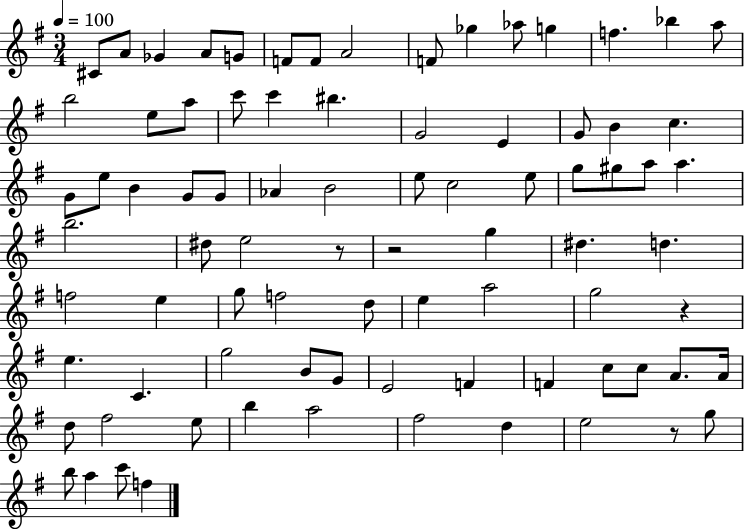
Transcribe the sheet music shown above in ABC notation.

X:1
T:
M:3/4
L:1/8
Q:1/4=100
K:G
^C A _G2 A =G | =F =F A4 | =F _g2 _a =g2 | =f3 _b2 a |
b4 e a | c' c'2 ^b3 | G4 E2 | G B2 c3 |
G e B2 G G | _A2 B4 | e c4 e | g ^g a a3 |
b6 | ^d e4 z | z4 g2 | ^d3 =d3 |
=f4 e2 | g =f4 d | e2 a4 | g4 z2 |
e3 C3 | g4 B G | E4 =F2 | =F2 c c A3/2 A/2 |
d f4 e | b2 a4 | f4 d2 | e4 z g |
b a2 c' =f2 |]